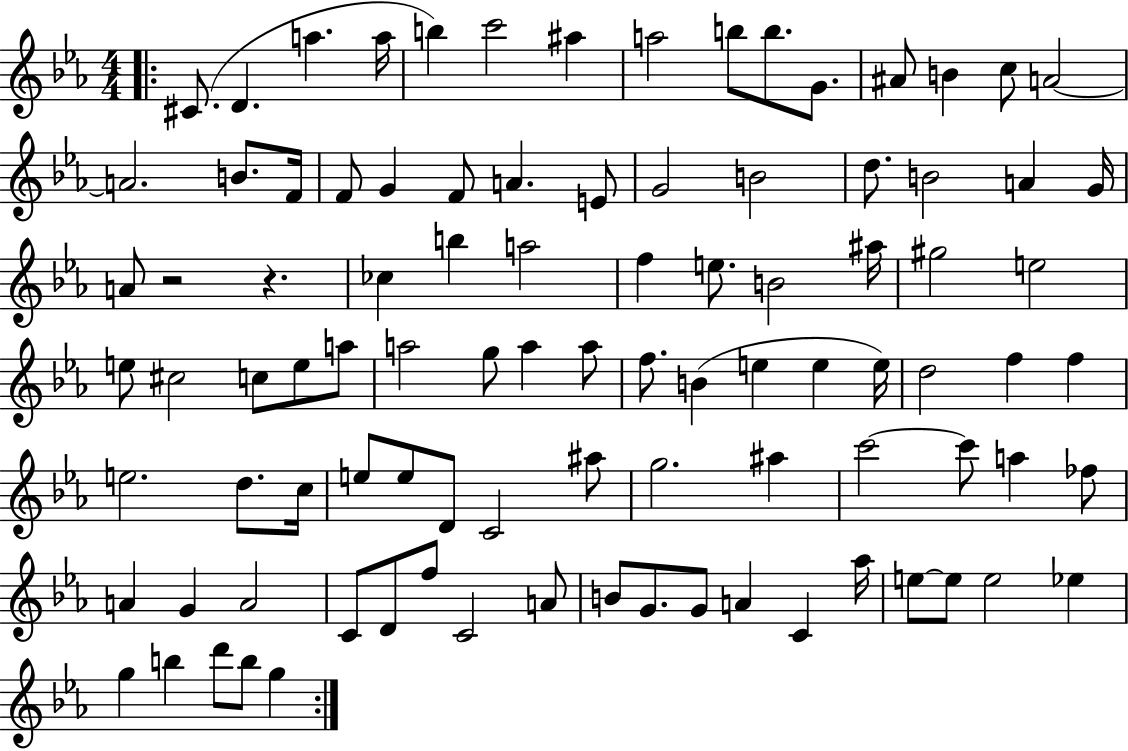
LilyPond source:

{
  \clef treble
  \numericTimeSignature
  \time 4/4
  \key ees \major
  \repeat volta 2 { \bar ".|:" cis'8.( d'4. a''4. a''16 | b''4) c'''2 ais''4 | a''2 b''8 b''8. g'8. | ais'8 b'4 c''8 a'2~ | \break a'2. b'8. f'16 | f'8 g'4 f'8 a'4. e'8 | g'2 b'2 | d''8. b'2 a'4 g'16 | \break a'8 r2 r4. | ces''4 b''4 a''2 | f''4 e''8. b'2 ais''16 | gis''2 e''2 | \break e''8 cis''2 c''8 e''8 a''8 | a''2 g''8 a''4 a''8 | f''8. b'4( e''4 e''4 e''16) | d''2 f''4 f''4 | \break e''2. d''8. c''16 | e''8 e''8 d'8 c'2 ais''8 | g''2. ais''4 | c'''2~ c'''8 a''4 fes''8 | \break a'4 g'4 a'2 | c'8 d'8 f''8 c'2 a'8 | b'8 g'8. g'8 a'4 c'4 aes''16 | e''8~ e''8 e''2 ees''4 | \break g''4 b''4 d'''8 b''8 g''4 | }
}